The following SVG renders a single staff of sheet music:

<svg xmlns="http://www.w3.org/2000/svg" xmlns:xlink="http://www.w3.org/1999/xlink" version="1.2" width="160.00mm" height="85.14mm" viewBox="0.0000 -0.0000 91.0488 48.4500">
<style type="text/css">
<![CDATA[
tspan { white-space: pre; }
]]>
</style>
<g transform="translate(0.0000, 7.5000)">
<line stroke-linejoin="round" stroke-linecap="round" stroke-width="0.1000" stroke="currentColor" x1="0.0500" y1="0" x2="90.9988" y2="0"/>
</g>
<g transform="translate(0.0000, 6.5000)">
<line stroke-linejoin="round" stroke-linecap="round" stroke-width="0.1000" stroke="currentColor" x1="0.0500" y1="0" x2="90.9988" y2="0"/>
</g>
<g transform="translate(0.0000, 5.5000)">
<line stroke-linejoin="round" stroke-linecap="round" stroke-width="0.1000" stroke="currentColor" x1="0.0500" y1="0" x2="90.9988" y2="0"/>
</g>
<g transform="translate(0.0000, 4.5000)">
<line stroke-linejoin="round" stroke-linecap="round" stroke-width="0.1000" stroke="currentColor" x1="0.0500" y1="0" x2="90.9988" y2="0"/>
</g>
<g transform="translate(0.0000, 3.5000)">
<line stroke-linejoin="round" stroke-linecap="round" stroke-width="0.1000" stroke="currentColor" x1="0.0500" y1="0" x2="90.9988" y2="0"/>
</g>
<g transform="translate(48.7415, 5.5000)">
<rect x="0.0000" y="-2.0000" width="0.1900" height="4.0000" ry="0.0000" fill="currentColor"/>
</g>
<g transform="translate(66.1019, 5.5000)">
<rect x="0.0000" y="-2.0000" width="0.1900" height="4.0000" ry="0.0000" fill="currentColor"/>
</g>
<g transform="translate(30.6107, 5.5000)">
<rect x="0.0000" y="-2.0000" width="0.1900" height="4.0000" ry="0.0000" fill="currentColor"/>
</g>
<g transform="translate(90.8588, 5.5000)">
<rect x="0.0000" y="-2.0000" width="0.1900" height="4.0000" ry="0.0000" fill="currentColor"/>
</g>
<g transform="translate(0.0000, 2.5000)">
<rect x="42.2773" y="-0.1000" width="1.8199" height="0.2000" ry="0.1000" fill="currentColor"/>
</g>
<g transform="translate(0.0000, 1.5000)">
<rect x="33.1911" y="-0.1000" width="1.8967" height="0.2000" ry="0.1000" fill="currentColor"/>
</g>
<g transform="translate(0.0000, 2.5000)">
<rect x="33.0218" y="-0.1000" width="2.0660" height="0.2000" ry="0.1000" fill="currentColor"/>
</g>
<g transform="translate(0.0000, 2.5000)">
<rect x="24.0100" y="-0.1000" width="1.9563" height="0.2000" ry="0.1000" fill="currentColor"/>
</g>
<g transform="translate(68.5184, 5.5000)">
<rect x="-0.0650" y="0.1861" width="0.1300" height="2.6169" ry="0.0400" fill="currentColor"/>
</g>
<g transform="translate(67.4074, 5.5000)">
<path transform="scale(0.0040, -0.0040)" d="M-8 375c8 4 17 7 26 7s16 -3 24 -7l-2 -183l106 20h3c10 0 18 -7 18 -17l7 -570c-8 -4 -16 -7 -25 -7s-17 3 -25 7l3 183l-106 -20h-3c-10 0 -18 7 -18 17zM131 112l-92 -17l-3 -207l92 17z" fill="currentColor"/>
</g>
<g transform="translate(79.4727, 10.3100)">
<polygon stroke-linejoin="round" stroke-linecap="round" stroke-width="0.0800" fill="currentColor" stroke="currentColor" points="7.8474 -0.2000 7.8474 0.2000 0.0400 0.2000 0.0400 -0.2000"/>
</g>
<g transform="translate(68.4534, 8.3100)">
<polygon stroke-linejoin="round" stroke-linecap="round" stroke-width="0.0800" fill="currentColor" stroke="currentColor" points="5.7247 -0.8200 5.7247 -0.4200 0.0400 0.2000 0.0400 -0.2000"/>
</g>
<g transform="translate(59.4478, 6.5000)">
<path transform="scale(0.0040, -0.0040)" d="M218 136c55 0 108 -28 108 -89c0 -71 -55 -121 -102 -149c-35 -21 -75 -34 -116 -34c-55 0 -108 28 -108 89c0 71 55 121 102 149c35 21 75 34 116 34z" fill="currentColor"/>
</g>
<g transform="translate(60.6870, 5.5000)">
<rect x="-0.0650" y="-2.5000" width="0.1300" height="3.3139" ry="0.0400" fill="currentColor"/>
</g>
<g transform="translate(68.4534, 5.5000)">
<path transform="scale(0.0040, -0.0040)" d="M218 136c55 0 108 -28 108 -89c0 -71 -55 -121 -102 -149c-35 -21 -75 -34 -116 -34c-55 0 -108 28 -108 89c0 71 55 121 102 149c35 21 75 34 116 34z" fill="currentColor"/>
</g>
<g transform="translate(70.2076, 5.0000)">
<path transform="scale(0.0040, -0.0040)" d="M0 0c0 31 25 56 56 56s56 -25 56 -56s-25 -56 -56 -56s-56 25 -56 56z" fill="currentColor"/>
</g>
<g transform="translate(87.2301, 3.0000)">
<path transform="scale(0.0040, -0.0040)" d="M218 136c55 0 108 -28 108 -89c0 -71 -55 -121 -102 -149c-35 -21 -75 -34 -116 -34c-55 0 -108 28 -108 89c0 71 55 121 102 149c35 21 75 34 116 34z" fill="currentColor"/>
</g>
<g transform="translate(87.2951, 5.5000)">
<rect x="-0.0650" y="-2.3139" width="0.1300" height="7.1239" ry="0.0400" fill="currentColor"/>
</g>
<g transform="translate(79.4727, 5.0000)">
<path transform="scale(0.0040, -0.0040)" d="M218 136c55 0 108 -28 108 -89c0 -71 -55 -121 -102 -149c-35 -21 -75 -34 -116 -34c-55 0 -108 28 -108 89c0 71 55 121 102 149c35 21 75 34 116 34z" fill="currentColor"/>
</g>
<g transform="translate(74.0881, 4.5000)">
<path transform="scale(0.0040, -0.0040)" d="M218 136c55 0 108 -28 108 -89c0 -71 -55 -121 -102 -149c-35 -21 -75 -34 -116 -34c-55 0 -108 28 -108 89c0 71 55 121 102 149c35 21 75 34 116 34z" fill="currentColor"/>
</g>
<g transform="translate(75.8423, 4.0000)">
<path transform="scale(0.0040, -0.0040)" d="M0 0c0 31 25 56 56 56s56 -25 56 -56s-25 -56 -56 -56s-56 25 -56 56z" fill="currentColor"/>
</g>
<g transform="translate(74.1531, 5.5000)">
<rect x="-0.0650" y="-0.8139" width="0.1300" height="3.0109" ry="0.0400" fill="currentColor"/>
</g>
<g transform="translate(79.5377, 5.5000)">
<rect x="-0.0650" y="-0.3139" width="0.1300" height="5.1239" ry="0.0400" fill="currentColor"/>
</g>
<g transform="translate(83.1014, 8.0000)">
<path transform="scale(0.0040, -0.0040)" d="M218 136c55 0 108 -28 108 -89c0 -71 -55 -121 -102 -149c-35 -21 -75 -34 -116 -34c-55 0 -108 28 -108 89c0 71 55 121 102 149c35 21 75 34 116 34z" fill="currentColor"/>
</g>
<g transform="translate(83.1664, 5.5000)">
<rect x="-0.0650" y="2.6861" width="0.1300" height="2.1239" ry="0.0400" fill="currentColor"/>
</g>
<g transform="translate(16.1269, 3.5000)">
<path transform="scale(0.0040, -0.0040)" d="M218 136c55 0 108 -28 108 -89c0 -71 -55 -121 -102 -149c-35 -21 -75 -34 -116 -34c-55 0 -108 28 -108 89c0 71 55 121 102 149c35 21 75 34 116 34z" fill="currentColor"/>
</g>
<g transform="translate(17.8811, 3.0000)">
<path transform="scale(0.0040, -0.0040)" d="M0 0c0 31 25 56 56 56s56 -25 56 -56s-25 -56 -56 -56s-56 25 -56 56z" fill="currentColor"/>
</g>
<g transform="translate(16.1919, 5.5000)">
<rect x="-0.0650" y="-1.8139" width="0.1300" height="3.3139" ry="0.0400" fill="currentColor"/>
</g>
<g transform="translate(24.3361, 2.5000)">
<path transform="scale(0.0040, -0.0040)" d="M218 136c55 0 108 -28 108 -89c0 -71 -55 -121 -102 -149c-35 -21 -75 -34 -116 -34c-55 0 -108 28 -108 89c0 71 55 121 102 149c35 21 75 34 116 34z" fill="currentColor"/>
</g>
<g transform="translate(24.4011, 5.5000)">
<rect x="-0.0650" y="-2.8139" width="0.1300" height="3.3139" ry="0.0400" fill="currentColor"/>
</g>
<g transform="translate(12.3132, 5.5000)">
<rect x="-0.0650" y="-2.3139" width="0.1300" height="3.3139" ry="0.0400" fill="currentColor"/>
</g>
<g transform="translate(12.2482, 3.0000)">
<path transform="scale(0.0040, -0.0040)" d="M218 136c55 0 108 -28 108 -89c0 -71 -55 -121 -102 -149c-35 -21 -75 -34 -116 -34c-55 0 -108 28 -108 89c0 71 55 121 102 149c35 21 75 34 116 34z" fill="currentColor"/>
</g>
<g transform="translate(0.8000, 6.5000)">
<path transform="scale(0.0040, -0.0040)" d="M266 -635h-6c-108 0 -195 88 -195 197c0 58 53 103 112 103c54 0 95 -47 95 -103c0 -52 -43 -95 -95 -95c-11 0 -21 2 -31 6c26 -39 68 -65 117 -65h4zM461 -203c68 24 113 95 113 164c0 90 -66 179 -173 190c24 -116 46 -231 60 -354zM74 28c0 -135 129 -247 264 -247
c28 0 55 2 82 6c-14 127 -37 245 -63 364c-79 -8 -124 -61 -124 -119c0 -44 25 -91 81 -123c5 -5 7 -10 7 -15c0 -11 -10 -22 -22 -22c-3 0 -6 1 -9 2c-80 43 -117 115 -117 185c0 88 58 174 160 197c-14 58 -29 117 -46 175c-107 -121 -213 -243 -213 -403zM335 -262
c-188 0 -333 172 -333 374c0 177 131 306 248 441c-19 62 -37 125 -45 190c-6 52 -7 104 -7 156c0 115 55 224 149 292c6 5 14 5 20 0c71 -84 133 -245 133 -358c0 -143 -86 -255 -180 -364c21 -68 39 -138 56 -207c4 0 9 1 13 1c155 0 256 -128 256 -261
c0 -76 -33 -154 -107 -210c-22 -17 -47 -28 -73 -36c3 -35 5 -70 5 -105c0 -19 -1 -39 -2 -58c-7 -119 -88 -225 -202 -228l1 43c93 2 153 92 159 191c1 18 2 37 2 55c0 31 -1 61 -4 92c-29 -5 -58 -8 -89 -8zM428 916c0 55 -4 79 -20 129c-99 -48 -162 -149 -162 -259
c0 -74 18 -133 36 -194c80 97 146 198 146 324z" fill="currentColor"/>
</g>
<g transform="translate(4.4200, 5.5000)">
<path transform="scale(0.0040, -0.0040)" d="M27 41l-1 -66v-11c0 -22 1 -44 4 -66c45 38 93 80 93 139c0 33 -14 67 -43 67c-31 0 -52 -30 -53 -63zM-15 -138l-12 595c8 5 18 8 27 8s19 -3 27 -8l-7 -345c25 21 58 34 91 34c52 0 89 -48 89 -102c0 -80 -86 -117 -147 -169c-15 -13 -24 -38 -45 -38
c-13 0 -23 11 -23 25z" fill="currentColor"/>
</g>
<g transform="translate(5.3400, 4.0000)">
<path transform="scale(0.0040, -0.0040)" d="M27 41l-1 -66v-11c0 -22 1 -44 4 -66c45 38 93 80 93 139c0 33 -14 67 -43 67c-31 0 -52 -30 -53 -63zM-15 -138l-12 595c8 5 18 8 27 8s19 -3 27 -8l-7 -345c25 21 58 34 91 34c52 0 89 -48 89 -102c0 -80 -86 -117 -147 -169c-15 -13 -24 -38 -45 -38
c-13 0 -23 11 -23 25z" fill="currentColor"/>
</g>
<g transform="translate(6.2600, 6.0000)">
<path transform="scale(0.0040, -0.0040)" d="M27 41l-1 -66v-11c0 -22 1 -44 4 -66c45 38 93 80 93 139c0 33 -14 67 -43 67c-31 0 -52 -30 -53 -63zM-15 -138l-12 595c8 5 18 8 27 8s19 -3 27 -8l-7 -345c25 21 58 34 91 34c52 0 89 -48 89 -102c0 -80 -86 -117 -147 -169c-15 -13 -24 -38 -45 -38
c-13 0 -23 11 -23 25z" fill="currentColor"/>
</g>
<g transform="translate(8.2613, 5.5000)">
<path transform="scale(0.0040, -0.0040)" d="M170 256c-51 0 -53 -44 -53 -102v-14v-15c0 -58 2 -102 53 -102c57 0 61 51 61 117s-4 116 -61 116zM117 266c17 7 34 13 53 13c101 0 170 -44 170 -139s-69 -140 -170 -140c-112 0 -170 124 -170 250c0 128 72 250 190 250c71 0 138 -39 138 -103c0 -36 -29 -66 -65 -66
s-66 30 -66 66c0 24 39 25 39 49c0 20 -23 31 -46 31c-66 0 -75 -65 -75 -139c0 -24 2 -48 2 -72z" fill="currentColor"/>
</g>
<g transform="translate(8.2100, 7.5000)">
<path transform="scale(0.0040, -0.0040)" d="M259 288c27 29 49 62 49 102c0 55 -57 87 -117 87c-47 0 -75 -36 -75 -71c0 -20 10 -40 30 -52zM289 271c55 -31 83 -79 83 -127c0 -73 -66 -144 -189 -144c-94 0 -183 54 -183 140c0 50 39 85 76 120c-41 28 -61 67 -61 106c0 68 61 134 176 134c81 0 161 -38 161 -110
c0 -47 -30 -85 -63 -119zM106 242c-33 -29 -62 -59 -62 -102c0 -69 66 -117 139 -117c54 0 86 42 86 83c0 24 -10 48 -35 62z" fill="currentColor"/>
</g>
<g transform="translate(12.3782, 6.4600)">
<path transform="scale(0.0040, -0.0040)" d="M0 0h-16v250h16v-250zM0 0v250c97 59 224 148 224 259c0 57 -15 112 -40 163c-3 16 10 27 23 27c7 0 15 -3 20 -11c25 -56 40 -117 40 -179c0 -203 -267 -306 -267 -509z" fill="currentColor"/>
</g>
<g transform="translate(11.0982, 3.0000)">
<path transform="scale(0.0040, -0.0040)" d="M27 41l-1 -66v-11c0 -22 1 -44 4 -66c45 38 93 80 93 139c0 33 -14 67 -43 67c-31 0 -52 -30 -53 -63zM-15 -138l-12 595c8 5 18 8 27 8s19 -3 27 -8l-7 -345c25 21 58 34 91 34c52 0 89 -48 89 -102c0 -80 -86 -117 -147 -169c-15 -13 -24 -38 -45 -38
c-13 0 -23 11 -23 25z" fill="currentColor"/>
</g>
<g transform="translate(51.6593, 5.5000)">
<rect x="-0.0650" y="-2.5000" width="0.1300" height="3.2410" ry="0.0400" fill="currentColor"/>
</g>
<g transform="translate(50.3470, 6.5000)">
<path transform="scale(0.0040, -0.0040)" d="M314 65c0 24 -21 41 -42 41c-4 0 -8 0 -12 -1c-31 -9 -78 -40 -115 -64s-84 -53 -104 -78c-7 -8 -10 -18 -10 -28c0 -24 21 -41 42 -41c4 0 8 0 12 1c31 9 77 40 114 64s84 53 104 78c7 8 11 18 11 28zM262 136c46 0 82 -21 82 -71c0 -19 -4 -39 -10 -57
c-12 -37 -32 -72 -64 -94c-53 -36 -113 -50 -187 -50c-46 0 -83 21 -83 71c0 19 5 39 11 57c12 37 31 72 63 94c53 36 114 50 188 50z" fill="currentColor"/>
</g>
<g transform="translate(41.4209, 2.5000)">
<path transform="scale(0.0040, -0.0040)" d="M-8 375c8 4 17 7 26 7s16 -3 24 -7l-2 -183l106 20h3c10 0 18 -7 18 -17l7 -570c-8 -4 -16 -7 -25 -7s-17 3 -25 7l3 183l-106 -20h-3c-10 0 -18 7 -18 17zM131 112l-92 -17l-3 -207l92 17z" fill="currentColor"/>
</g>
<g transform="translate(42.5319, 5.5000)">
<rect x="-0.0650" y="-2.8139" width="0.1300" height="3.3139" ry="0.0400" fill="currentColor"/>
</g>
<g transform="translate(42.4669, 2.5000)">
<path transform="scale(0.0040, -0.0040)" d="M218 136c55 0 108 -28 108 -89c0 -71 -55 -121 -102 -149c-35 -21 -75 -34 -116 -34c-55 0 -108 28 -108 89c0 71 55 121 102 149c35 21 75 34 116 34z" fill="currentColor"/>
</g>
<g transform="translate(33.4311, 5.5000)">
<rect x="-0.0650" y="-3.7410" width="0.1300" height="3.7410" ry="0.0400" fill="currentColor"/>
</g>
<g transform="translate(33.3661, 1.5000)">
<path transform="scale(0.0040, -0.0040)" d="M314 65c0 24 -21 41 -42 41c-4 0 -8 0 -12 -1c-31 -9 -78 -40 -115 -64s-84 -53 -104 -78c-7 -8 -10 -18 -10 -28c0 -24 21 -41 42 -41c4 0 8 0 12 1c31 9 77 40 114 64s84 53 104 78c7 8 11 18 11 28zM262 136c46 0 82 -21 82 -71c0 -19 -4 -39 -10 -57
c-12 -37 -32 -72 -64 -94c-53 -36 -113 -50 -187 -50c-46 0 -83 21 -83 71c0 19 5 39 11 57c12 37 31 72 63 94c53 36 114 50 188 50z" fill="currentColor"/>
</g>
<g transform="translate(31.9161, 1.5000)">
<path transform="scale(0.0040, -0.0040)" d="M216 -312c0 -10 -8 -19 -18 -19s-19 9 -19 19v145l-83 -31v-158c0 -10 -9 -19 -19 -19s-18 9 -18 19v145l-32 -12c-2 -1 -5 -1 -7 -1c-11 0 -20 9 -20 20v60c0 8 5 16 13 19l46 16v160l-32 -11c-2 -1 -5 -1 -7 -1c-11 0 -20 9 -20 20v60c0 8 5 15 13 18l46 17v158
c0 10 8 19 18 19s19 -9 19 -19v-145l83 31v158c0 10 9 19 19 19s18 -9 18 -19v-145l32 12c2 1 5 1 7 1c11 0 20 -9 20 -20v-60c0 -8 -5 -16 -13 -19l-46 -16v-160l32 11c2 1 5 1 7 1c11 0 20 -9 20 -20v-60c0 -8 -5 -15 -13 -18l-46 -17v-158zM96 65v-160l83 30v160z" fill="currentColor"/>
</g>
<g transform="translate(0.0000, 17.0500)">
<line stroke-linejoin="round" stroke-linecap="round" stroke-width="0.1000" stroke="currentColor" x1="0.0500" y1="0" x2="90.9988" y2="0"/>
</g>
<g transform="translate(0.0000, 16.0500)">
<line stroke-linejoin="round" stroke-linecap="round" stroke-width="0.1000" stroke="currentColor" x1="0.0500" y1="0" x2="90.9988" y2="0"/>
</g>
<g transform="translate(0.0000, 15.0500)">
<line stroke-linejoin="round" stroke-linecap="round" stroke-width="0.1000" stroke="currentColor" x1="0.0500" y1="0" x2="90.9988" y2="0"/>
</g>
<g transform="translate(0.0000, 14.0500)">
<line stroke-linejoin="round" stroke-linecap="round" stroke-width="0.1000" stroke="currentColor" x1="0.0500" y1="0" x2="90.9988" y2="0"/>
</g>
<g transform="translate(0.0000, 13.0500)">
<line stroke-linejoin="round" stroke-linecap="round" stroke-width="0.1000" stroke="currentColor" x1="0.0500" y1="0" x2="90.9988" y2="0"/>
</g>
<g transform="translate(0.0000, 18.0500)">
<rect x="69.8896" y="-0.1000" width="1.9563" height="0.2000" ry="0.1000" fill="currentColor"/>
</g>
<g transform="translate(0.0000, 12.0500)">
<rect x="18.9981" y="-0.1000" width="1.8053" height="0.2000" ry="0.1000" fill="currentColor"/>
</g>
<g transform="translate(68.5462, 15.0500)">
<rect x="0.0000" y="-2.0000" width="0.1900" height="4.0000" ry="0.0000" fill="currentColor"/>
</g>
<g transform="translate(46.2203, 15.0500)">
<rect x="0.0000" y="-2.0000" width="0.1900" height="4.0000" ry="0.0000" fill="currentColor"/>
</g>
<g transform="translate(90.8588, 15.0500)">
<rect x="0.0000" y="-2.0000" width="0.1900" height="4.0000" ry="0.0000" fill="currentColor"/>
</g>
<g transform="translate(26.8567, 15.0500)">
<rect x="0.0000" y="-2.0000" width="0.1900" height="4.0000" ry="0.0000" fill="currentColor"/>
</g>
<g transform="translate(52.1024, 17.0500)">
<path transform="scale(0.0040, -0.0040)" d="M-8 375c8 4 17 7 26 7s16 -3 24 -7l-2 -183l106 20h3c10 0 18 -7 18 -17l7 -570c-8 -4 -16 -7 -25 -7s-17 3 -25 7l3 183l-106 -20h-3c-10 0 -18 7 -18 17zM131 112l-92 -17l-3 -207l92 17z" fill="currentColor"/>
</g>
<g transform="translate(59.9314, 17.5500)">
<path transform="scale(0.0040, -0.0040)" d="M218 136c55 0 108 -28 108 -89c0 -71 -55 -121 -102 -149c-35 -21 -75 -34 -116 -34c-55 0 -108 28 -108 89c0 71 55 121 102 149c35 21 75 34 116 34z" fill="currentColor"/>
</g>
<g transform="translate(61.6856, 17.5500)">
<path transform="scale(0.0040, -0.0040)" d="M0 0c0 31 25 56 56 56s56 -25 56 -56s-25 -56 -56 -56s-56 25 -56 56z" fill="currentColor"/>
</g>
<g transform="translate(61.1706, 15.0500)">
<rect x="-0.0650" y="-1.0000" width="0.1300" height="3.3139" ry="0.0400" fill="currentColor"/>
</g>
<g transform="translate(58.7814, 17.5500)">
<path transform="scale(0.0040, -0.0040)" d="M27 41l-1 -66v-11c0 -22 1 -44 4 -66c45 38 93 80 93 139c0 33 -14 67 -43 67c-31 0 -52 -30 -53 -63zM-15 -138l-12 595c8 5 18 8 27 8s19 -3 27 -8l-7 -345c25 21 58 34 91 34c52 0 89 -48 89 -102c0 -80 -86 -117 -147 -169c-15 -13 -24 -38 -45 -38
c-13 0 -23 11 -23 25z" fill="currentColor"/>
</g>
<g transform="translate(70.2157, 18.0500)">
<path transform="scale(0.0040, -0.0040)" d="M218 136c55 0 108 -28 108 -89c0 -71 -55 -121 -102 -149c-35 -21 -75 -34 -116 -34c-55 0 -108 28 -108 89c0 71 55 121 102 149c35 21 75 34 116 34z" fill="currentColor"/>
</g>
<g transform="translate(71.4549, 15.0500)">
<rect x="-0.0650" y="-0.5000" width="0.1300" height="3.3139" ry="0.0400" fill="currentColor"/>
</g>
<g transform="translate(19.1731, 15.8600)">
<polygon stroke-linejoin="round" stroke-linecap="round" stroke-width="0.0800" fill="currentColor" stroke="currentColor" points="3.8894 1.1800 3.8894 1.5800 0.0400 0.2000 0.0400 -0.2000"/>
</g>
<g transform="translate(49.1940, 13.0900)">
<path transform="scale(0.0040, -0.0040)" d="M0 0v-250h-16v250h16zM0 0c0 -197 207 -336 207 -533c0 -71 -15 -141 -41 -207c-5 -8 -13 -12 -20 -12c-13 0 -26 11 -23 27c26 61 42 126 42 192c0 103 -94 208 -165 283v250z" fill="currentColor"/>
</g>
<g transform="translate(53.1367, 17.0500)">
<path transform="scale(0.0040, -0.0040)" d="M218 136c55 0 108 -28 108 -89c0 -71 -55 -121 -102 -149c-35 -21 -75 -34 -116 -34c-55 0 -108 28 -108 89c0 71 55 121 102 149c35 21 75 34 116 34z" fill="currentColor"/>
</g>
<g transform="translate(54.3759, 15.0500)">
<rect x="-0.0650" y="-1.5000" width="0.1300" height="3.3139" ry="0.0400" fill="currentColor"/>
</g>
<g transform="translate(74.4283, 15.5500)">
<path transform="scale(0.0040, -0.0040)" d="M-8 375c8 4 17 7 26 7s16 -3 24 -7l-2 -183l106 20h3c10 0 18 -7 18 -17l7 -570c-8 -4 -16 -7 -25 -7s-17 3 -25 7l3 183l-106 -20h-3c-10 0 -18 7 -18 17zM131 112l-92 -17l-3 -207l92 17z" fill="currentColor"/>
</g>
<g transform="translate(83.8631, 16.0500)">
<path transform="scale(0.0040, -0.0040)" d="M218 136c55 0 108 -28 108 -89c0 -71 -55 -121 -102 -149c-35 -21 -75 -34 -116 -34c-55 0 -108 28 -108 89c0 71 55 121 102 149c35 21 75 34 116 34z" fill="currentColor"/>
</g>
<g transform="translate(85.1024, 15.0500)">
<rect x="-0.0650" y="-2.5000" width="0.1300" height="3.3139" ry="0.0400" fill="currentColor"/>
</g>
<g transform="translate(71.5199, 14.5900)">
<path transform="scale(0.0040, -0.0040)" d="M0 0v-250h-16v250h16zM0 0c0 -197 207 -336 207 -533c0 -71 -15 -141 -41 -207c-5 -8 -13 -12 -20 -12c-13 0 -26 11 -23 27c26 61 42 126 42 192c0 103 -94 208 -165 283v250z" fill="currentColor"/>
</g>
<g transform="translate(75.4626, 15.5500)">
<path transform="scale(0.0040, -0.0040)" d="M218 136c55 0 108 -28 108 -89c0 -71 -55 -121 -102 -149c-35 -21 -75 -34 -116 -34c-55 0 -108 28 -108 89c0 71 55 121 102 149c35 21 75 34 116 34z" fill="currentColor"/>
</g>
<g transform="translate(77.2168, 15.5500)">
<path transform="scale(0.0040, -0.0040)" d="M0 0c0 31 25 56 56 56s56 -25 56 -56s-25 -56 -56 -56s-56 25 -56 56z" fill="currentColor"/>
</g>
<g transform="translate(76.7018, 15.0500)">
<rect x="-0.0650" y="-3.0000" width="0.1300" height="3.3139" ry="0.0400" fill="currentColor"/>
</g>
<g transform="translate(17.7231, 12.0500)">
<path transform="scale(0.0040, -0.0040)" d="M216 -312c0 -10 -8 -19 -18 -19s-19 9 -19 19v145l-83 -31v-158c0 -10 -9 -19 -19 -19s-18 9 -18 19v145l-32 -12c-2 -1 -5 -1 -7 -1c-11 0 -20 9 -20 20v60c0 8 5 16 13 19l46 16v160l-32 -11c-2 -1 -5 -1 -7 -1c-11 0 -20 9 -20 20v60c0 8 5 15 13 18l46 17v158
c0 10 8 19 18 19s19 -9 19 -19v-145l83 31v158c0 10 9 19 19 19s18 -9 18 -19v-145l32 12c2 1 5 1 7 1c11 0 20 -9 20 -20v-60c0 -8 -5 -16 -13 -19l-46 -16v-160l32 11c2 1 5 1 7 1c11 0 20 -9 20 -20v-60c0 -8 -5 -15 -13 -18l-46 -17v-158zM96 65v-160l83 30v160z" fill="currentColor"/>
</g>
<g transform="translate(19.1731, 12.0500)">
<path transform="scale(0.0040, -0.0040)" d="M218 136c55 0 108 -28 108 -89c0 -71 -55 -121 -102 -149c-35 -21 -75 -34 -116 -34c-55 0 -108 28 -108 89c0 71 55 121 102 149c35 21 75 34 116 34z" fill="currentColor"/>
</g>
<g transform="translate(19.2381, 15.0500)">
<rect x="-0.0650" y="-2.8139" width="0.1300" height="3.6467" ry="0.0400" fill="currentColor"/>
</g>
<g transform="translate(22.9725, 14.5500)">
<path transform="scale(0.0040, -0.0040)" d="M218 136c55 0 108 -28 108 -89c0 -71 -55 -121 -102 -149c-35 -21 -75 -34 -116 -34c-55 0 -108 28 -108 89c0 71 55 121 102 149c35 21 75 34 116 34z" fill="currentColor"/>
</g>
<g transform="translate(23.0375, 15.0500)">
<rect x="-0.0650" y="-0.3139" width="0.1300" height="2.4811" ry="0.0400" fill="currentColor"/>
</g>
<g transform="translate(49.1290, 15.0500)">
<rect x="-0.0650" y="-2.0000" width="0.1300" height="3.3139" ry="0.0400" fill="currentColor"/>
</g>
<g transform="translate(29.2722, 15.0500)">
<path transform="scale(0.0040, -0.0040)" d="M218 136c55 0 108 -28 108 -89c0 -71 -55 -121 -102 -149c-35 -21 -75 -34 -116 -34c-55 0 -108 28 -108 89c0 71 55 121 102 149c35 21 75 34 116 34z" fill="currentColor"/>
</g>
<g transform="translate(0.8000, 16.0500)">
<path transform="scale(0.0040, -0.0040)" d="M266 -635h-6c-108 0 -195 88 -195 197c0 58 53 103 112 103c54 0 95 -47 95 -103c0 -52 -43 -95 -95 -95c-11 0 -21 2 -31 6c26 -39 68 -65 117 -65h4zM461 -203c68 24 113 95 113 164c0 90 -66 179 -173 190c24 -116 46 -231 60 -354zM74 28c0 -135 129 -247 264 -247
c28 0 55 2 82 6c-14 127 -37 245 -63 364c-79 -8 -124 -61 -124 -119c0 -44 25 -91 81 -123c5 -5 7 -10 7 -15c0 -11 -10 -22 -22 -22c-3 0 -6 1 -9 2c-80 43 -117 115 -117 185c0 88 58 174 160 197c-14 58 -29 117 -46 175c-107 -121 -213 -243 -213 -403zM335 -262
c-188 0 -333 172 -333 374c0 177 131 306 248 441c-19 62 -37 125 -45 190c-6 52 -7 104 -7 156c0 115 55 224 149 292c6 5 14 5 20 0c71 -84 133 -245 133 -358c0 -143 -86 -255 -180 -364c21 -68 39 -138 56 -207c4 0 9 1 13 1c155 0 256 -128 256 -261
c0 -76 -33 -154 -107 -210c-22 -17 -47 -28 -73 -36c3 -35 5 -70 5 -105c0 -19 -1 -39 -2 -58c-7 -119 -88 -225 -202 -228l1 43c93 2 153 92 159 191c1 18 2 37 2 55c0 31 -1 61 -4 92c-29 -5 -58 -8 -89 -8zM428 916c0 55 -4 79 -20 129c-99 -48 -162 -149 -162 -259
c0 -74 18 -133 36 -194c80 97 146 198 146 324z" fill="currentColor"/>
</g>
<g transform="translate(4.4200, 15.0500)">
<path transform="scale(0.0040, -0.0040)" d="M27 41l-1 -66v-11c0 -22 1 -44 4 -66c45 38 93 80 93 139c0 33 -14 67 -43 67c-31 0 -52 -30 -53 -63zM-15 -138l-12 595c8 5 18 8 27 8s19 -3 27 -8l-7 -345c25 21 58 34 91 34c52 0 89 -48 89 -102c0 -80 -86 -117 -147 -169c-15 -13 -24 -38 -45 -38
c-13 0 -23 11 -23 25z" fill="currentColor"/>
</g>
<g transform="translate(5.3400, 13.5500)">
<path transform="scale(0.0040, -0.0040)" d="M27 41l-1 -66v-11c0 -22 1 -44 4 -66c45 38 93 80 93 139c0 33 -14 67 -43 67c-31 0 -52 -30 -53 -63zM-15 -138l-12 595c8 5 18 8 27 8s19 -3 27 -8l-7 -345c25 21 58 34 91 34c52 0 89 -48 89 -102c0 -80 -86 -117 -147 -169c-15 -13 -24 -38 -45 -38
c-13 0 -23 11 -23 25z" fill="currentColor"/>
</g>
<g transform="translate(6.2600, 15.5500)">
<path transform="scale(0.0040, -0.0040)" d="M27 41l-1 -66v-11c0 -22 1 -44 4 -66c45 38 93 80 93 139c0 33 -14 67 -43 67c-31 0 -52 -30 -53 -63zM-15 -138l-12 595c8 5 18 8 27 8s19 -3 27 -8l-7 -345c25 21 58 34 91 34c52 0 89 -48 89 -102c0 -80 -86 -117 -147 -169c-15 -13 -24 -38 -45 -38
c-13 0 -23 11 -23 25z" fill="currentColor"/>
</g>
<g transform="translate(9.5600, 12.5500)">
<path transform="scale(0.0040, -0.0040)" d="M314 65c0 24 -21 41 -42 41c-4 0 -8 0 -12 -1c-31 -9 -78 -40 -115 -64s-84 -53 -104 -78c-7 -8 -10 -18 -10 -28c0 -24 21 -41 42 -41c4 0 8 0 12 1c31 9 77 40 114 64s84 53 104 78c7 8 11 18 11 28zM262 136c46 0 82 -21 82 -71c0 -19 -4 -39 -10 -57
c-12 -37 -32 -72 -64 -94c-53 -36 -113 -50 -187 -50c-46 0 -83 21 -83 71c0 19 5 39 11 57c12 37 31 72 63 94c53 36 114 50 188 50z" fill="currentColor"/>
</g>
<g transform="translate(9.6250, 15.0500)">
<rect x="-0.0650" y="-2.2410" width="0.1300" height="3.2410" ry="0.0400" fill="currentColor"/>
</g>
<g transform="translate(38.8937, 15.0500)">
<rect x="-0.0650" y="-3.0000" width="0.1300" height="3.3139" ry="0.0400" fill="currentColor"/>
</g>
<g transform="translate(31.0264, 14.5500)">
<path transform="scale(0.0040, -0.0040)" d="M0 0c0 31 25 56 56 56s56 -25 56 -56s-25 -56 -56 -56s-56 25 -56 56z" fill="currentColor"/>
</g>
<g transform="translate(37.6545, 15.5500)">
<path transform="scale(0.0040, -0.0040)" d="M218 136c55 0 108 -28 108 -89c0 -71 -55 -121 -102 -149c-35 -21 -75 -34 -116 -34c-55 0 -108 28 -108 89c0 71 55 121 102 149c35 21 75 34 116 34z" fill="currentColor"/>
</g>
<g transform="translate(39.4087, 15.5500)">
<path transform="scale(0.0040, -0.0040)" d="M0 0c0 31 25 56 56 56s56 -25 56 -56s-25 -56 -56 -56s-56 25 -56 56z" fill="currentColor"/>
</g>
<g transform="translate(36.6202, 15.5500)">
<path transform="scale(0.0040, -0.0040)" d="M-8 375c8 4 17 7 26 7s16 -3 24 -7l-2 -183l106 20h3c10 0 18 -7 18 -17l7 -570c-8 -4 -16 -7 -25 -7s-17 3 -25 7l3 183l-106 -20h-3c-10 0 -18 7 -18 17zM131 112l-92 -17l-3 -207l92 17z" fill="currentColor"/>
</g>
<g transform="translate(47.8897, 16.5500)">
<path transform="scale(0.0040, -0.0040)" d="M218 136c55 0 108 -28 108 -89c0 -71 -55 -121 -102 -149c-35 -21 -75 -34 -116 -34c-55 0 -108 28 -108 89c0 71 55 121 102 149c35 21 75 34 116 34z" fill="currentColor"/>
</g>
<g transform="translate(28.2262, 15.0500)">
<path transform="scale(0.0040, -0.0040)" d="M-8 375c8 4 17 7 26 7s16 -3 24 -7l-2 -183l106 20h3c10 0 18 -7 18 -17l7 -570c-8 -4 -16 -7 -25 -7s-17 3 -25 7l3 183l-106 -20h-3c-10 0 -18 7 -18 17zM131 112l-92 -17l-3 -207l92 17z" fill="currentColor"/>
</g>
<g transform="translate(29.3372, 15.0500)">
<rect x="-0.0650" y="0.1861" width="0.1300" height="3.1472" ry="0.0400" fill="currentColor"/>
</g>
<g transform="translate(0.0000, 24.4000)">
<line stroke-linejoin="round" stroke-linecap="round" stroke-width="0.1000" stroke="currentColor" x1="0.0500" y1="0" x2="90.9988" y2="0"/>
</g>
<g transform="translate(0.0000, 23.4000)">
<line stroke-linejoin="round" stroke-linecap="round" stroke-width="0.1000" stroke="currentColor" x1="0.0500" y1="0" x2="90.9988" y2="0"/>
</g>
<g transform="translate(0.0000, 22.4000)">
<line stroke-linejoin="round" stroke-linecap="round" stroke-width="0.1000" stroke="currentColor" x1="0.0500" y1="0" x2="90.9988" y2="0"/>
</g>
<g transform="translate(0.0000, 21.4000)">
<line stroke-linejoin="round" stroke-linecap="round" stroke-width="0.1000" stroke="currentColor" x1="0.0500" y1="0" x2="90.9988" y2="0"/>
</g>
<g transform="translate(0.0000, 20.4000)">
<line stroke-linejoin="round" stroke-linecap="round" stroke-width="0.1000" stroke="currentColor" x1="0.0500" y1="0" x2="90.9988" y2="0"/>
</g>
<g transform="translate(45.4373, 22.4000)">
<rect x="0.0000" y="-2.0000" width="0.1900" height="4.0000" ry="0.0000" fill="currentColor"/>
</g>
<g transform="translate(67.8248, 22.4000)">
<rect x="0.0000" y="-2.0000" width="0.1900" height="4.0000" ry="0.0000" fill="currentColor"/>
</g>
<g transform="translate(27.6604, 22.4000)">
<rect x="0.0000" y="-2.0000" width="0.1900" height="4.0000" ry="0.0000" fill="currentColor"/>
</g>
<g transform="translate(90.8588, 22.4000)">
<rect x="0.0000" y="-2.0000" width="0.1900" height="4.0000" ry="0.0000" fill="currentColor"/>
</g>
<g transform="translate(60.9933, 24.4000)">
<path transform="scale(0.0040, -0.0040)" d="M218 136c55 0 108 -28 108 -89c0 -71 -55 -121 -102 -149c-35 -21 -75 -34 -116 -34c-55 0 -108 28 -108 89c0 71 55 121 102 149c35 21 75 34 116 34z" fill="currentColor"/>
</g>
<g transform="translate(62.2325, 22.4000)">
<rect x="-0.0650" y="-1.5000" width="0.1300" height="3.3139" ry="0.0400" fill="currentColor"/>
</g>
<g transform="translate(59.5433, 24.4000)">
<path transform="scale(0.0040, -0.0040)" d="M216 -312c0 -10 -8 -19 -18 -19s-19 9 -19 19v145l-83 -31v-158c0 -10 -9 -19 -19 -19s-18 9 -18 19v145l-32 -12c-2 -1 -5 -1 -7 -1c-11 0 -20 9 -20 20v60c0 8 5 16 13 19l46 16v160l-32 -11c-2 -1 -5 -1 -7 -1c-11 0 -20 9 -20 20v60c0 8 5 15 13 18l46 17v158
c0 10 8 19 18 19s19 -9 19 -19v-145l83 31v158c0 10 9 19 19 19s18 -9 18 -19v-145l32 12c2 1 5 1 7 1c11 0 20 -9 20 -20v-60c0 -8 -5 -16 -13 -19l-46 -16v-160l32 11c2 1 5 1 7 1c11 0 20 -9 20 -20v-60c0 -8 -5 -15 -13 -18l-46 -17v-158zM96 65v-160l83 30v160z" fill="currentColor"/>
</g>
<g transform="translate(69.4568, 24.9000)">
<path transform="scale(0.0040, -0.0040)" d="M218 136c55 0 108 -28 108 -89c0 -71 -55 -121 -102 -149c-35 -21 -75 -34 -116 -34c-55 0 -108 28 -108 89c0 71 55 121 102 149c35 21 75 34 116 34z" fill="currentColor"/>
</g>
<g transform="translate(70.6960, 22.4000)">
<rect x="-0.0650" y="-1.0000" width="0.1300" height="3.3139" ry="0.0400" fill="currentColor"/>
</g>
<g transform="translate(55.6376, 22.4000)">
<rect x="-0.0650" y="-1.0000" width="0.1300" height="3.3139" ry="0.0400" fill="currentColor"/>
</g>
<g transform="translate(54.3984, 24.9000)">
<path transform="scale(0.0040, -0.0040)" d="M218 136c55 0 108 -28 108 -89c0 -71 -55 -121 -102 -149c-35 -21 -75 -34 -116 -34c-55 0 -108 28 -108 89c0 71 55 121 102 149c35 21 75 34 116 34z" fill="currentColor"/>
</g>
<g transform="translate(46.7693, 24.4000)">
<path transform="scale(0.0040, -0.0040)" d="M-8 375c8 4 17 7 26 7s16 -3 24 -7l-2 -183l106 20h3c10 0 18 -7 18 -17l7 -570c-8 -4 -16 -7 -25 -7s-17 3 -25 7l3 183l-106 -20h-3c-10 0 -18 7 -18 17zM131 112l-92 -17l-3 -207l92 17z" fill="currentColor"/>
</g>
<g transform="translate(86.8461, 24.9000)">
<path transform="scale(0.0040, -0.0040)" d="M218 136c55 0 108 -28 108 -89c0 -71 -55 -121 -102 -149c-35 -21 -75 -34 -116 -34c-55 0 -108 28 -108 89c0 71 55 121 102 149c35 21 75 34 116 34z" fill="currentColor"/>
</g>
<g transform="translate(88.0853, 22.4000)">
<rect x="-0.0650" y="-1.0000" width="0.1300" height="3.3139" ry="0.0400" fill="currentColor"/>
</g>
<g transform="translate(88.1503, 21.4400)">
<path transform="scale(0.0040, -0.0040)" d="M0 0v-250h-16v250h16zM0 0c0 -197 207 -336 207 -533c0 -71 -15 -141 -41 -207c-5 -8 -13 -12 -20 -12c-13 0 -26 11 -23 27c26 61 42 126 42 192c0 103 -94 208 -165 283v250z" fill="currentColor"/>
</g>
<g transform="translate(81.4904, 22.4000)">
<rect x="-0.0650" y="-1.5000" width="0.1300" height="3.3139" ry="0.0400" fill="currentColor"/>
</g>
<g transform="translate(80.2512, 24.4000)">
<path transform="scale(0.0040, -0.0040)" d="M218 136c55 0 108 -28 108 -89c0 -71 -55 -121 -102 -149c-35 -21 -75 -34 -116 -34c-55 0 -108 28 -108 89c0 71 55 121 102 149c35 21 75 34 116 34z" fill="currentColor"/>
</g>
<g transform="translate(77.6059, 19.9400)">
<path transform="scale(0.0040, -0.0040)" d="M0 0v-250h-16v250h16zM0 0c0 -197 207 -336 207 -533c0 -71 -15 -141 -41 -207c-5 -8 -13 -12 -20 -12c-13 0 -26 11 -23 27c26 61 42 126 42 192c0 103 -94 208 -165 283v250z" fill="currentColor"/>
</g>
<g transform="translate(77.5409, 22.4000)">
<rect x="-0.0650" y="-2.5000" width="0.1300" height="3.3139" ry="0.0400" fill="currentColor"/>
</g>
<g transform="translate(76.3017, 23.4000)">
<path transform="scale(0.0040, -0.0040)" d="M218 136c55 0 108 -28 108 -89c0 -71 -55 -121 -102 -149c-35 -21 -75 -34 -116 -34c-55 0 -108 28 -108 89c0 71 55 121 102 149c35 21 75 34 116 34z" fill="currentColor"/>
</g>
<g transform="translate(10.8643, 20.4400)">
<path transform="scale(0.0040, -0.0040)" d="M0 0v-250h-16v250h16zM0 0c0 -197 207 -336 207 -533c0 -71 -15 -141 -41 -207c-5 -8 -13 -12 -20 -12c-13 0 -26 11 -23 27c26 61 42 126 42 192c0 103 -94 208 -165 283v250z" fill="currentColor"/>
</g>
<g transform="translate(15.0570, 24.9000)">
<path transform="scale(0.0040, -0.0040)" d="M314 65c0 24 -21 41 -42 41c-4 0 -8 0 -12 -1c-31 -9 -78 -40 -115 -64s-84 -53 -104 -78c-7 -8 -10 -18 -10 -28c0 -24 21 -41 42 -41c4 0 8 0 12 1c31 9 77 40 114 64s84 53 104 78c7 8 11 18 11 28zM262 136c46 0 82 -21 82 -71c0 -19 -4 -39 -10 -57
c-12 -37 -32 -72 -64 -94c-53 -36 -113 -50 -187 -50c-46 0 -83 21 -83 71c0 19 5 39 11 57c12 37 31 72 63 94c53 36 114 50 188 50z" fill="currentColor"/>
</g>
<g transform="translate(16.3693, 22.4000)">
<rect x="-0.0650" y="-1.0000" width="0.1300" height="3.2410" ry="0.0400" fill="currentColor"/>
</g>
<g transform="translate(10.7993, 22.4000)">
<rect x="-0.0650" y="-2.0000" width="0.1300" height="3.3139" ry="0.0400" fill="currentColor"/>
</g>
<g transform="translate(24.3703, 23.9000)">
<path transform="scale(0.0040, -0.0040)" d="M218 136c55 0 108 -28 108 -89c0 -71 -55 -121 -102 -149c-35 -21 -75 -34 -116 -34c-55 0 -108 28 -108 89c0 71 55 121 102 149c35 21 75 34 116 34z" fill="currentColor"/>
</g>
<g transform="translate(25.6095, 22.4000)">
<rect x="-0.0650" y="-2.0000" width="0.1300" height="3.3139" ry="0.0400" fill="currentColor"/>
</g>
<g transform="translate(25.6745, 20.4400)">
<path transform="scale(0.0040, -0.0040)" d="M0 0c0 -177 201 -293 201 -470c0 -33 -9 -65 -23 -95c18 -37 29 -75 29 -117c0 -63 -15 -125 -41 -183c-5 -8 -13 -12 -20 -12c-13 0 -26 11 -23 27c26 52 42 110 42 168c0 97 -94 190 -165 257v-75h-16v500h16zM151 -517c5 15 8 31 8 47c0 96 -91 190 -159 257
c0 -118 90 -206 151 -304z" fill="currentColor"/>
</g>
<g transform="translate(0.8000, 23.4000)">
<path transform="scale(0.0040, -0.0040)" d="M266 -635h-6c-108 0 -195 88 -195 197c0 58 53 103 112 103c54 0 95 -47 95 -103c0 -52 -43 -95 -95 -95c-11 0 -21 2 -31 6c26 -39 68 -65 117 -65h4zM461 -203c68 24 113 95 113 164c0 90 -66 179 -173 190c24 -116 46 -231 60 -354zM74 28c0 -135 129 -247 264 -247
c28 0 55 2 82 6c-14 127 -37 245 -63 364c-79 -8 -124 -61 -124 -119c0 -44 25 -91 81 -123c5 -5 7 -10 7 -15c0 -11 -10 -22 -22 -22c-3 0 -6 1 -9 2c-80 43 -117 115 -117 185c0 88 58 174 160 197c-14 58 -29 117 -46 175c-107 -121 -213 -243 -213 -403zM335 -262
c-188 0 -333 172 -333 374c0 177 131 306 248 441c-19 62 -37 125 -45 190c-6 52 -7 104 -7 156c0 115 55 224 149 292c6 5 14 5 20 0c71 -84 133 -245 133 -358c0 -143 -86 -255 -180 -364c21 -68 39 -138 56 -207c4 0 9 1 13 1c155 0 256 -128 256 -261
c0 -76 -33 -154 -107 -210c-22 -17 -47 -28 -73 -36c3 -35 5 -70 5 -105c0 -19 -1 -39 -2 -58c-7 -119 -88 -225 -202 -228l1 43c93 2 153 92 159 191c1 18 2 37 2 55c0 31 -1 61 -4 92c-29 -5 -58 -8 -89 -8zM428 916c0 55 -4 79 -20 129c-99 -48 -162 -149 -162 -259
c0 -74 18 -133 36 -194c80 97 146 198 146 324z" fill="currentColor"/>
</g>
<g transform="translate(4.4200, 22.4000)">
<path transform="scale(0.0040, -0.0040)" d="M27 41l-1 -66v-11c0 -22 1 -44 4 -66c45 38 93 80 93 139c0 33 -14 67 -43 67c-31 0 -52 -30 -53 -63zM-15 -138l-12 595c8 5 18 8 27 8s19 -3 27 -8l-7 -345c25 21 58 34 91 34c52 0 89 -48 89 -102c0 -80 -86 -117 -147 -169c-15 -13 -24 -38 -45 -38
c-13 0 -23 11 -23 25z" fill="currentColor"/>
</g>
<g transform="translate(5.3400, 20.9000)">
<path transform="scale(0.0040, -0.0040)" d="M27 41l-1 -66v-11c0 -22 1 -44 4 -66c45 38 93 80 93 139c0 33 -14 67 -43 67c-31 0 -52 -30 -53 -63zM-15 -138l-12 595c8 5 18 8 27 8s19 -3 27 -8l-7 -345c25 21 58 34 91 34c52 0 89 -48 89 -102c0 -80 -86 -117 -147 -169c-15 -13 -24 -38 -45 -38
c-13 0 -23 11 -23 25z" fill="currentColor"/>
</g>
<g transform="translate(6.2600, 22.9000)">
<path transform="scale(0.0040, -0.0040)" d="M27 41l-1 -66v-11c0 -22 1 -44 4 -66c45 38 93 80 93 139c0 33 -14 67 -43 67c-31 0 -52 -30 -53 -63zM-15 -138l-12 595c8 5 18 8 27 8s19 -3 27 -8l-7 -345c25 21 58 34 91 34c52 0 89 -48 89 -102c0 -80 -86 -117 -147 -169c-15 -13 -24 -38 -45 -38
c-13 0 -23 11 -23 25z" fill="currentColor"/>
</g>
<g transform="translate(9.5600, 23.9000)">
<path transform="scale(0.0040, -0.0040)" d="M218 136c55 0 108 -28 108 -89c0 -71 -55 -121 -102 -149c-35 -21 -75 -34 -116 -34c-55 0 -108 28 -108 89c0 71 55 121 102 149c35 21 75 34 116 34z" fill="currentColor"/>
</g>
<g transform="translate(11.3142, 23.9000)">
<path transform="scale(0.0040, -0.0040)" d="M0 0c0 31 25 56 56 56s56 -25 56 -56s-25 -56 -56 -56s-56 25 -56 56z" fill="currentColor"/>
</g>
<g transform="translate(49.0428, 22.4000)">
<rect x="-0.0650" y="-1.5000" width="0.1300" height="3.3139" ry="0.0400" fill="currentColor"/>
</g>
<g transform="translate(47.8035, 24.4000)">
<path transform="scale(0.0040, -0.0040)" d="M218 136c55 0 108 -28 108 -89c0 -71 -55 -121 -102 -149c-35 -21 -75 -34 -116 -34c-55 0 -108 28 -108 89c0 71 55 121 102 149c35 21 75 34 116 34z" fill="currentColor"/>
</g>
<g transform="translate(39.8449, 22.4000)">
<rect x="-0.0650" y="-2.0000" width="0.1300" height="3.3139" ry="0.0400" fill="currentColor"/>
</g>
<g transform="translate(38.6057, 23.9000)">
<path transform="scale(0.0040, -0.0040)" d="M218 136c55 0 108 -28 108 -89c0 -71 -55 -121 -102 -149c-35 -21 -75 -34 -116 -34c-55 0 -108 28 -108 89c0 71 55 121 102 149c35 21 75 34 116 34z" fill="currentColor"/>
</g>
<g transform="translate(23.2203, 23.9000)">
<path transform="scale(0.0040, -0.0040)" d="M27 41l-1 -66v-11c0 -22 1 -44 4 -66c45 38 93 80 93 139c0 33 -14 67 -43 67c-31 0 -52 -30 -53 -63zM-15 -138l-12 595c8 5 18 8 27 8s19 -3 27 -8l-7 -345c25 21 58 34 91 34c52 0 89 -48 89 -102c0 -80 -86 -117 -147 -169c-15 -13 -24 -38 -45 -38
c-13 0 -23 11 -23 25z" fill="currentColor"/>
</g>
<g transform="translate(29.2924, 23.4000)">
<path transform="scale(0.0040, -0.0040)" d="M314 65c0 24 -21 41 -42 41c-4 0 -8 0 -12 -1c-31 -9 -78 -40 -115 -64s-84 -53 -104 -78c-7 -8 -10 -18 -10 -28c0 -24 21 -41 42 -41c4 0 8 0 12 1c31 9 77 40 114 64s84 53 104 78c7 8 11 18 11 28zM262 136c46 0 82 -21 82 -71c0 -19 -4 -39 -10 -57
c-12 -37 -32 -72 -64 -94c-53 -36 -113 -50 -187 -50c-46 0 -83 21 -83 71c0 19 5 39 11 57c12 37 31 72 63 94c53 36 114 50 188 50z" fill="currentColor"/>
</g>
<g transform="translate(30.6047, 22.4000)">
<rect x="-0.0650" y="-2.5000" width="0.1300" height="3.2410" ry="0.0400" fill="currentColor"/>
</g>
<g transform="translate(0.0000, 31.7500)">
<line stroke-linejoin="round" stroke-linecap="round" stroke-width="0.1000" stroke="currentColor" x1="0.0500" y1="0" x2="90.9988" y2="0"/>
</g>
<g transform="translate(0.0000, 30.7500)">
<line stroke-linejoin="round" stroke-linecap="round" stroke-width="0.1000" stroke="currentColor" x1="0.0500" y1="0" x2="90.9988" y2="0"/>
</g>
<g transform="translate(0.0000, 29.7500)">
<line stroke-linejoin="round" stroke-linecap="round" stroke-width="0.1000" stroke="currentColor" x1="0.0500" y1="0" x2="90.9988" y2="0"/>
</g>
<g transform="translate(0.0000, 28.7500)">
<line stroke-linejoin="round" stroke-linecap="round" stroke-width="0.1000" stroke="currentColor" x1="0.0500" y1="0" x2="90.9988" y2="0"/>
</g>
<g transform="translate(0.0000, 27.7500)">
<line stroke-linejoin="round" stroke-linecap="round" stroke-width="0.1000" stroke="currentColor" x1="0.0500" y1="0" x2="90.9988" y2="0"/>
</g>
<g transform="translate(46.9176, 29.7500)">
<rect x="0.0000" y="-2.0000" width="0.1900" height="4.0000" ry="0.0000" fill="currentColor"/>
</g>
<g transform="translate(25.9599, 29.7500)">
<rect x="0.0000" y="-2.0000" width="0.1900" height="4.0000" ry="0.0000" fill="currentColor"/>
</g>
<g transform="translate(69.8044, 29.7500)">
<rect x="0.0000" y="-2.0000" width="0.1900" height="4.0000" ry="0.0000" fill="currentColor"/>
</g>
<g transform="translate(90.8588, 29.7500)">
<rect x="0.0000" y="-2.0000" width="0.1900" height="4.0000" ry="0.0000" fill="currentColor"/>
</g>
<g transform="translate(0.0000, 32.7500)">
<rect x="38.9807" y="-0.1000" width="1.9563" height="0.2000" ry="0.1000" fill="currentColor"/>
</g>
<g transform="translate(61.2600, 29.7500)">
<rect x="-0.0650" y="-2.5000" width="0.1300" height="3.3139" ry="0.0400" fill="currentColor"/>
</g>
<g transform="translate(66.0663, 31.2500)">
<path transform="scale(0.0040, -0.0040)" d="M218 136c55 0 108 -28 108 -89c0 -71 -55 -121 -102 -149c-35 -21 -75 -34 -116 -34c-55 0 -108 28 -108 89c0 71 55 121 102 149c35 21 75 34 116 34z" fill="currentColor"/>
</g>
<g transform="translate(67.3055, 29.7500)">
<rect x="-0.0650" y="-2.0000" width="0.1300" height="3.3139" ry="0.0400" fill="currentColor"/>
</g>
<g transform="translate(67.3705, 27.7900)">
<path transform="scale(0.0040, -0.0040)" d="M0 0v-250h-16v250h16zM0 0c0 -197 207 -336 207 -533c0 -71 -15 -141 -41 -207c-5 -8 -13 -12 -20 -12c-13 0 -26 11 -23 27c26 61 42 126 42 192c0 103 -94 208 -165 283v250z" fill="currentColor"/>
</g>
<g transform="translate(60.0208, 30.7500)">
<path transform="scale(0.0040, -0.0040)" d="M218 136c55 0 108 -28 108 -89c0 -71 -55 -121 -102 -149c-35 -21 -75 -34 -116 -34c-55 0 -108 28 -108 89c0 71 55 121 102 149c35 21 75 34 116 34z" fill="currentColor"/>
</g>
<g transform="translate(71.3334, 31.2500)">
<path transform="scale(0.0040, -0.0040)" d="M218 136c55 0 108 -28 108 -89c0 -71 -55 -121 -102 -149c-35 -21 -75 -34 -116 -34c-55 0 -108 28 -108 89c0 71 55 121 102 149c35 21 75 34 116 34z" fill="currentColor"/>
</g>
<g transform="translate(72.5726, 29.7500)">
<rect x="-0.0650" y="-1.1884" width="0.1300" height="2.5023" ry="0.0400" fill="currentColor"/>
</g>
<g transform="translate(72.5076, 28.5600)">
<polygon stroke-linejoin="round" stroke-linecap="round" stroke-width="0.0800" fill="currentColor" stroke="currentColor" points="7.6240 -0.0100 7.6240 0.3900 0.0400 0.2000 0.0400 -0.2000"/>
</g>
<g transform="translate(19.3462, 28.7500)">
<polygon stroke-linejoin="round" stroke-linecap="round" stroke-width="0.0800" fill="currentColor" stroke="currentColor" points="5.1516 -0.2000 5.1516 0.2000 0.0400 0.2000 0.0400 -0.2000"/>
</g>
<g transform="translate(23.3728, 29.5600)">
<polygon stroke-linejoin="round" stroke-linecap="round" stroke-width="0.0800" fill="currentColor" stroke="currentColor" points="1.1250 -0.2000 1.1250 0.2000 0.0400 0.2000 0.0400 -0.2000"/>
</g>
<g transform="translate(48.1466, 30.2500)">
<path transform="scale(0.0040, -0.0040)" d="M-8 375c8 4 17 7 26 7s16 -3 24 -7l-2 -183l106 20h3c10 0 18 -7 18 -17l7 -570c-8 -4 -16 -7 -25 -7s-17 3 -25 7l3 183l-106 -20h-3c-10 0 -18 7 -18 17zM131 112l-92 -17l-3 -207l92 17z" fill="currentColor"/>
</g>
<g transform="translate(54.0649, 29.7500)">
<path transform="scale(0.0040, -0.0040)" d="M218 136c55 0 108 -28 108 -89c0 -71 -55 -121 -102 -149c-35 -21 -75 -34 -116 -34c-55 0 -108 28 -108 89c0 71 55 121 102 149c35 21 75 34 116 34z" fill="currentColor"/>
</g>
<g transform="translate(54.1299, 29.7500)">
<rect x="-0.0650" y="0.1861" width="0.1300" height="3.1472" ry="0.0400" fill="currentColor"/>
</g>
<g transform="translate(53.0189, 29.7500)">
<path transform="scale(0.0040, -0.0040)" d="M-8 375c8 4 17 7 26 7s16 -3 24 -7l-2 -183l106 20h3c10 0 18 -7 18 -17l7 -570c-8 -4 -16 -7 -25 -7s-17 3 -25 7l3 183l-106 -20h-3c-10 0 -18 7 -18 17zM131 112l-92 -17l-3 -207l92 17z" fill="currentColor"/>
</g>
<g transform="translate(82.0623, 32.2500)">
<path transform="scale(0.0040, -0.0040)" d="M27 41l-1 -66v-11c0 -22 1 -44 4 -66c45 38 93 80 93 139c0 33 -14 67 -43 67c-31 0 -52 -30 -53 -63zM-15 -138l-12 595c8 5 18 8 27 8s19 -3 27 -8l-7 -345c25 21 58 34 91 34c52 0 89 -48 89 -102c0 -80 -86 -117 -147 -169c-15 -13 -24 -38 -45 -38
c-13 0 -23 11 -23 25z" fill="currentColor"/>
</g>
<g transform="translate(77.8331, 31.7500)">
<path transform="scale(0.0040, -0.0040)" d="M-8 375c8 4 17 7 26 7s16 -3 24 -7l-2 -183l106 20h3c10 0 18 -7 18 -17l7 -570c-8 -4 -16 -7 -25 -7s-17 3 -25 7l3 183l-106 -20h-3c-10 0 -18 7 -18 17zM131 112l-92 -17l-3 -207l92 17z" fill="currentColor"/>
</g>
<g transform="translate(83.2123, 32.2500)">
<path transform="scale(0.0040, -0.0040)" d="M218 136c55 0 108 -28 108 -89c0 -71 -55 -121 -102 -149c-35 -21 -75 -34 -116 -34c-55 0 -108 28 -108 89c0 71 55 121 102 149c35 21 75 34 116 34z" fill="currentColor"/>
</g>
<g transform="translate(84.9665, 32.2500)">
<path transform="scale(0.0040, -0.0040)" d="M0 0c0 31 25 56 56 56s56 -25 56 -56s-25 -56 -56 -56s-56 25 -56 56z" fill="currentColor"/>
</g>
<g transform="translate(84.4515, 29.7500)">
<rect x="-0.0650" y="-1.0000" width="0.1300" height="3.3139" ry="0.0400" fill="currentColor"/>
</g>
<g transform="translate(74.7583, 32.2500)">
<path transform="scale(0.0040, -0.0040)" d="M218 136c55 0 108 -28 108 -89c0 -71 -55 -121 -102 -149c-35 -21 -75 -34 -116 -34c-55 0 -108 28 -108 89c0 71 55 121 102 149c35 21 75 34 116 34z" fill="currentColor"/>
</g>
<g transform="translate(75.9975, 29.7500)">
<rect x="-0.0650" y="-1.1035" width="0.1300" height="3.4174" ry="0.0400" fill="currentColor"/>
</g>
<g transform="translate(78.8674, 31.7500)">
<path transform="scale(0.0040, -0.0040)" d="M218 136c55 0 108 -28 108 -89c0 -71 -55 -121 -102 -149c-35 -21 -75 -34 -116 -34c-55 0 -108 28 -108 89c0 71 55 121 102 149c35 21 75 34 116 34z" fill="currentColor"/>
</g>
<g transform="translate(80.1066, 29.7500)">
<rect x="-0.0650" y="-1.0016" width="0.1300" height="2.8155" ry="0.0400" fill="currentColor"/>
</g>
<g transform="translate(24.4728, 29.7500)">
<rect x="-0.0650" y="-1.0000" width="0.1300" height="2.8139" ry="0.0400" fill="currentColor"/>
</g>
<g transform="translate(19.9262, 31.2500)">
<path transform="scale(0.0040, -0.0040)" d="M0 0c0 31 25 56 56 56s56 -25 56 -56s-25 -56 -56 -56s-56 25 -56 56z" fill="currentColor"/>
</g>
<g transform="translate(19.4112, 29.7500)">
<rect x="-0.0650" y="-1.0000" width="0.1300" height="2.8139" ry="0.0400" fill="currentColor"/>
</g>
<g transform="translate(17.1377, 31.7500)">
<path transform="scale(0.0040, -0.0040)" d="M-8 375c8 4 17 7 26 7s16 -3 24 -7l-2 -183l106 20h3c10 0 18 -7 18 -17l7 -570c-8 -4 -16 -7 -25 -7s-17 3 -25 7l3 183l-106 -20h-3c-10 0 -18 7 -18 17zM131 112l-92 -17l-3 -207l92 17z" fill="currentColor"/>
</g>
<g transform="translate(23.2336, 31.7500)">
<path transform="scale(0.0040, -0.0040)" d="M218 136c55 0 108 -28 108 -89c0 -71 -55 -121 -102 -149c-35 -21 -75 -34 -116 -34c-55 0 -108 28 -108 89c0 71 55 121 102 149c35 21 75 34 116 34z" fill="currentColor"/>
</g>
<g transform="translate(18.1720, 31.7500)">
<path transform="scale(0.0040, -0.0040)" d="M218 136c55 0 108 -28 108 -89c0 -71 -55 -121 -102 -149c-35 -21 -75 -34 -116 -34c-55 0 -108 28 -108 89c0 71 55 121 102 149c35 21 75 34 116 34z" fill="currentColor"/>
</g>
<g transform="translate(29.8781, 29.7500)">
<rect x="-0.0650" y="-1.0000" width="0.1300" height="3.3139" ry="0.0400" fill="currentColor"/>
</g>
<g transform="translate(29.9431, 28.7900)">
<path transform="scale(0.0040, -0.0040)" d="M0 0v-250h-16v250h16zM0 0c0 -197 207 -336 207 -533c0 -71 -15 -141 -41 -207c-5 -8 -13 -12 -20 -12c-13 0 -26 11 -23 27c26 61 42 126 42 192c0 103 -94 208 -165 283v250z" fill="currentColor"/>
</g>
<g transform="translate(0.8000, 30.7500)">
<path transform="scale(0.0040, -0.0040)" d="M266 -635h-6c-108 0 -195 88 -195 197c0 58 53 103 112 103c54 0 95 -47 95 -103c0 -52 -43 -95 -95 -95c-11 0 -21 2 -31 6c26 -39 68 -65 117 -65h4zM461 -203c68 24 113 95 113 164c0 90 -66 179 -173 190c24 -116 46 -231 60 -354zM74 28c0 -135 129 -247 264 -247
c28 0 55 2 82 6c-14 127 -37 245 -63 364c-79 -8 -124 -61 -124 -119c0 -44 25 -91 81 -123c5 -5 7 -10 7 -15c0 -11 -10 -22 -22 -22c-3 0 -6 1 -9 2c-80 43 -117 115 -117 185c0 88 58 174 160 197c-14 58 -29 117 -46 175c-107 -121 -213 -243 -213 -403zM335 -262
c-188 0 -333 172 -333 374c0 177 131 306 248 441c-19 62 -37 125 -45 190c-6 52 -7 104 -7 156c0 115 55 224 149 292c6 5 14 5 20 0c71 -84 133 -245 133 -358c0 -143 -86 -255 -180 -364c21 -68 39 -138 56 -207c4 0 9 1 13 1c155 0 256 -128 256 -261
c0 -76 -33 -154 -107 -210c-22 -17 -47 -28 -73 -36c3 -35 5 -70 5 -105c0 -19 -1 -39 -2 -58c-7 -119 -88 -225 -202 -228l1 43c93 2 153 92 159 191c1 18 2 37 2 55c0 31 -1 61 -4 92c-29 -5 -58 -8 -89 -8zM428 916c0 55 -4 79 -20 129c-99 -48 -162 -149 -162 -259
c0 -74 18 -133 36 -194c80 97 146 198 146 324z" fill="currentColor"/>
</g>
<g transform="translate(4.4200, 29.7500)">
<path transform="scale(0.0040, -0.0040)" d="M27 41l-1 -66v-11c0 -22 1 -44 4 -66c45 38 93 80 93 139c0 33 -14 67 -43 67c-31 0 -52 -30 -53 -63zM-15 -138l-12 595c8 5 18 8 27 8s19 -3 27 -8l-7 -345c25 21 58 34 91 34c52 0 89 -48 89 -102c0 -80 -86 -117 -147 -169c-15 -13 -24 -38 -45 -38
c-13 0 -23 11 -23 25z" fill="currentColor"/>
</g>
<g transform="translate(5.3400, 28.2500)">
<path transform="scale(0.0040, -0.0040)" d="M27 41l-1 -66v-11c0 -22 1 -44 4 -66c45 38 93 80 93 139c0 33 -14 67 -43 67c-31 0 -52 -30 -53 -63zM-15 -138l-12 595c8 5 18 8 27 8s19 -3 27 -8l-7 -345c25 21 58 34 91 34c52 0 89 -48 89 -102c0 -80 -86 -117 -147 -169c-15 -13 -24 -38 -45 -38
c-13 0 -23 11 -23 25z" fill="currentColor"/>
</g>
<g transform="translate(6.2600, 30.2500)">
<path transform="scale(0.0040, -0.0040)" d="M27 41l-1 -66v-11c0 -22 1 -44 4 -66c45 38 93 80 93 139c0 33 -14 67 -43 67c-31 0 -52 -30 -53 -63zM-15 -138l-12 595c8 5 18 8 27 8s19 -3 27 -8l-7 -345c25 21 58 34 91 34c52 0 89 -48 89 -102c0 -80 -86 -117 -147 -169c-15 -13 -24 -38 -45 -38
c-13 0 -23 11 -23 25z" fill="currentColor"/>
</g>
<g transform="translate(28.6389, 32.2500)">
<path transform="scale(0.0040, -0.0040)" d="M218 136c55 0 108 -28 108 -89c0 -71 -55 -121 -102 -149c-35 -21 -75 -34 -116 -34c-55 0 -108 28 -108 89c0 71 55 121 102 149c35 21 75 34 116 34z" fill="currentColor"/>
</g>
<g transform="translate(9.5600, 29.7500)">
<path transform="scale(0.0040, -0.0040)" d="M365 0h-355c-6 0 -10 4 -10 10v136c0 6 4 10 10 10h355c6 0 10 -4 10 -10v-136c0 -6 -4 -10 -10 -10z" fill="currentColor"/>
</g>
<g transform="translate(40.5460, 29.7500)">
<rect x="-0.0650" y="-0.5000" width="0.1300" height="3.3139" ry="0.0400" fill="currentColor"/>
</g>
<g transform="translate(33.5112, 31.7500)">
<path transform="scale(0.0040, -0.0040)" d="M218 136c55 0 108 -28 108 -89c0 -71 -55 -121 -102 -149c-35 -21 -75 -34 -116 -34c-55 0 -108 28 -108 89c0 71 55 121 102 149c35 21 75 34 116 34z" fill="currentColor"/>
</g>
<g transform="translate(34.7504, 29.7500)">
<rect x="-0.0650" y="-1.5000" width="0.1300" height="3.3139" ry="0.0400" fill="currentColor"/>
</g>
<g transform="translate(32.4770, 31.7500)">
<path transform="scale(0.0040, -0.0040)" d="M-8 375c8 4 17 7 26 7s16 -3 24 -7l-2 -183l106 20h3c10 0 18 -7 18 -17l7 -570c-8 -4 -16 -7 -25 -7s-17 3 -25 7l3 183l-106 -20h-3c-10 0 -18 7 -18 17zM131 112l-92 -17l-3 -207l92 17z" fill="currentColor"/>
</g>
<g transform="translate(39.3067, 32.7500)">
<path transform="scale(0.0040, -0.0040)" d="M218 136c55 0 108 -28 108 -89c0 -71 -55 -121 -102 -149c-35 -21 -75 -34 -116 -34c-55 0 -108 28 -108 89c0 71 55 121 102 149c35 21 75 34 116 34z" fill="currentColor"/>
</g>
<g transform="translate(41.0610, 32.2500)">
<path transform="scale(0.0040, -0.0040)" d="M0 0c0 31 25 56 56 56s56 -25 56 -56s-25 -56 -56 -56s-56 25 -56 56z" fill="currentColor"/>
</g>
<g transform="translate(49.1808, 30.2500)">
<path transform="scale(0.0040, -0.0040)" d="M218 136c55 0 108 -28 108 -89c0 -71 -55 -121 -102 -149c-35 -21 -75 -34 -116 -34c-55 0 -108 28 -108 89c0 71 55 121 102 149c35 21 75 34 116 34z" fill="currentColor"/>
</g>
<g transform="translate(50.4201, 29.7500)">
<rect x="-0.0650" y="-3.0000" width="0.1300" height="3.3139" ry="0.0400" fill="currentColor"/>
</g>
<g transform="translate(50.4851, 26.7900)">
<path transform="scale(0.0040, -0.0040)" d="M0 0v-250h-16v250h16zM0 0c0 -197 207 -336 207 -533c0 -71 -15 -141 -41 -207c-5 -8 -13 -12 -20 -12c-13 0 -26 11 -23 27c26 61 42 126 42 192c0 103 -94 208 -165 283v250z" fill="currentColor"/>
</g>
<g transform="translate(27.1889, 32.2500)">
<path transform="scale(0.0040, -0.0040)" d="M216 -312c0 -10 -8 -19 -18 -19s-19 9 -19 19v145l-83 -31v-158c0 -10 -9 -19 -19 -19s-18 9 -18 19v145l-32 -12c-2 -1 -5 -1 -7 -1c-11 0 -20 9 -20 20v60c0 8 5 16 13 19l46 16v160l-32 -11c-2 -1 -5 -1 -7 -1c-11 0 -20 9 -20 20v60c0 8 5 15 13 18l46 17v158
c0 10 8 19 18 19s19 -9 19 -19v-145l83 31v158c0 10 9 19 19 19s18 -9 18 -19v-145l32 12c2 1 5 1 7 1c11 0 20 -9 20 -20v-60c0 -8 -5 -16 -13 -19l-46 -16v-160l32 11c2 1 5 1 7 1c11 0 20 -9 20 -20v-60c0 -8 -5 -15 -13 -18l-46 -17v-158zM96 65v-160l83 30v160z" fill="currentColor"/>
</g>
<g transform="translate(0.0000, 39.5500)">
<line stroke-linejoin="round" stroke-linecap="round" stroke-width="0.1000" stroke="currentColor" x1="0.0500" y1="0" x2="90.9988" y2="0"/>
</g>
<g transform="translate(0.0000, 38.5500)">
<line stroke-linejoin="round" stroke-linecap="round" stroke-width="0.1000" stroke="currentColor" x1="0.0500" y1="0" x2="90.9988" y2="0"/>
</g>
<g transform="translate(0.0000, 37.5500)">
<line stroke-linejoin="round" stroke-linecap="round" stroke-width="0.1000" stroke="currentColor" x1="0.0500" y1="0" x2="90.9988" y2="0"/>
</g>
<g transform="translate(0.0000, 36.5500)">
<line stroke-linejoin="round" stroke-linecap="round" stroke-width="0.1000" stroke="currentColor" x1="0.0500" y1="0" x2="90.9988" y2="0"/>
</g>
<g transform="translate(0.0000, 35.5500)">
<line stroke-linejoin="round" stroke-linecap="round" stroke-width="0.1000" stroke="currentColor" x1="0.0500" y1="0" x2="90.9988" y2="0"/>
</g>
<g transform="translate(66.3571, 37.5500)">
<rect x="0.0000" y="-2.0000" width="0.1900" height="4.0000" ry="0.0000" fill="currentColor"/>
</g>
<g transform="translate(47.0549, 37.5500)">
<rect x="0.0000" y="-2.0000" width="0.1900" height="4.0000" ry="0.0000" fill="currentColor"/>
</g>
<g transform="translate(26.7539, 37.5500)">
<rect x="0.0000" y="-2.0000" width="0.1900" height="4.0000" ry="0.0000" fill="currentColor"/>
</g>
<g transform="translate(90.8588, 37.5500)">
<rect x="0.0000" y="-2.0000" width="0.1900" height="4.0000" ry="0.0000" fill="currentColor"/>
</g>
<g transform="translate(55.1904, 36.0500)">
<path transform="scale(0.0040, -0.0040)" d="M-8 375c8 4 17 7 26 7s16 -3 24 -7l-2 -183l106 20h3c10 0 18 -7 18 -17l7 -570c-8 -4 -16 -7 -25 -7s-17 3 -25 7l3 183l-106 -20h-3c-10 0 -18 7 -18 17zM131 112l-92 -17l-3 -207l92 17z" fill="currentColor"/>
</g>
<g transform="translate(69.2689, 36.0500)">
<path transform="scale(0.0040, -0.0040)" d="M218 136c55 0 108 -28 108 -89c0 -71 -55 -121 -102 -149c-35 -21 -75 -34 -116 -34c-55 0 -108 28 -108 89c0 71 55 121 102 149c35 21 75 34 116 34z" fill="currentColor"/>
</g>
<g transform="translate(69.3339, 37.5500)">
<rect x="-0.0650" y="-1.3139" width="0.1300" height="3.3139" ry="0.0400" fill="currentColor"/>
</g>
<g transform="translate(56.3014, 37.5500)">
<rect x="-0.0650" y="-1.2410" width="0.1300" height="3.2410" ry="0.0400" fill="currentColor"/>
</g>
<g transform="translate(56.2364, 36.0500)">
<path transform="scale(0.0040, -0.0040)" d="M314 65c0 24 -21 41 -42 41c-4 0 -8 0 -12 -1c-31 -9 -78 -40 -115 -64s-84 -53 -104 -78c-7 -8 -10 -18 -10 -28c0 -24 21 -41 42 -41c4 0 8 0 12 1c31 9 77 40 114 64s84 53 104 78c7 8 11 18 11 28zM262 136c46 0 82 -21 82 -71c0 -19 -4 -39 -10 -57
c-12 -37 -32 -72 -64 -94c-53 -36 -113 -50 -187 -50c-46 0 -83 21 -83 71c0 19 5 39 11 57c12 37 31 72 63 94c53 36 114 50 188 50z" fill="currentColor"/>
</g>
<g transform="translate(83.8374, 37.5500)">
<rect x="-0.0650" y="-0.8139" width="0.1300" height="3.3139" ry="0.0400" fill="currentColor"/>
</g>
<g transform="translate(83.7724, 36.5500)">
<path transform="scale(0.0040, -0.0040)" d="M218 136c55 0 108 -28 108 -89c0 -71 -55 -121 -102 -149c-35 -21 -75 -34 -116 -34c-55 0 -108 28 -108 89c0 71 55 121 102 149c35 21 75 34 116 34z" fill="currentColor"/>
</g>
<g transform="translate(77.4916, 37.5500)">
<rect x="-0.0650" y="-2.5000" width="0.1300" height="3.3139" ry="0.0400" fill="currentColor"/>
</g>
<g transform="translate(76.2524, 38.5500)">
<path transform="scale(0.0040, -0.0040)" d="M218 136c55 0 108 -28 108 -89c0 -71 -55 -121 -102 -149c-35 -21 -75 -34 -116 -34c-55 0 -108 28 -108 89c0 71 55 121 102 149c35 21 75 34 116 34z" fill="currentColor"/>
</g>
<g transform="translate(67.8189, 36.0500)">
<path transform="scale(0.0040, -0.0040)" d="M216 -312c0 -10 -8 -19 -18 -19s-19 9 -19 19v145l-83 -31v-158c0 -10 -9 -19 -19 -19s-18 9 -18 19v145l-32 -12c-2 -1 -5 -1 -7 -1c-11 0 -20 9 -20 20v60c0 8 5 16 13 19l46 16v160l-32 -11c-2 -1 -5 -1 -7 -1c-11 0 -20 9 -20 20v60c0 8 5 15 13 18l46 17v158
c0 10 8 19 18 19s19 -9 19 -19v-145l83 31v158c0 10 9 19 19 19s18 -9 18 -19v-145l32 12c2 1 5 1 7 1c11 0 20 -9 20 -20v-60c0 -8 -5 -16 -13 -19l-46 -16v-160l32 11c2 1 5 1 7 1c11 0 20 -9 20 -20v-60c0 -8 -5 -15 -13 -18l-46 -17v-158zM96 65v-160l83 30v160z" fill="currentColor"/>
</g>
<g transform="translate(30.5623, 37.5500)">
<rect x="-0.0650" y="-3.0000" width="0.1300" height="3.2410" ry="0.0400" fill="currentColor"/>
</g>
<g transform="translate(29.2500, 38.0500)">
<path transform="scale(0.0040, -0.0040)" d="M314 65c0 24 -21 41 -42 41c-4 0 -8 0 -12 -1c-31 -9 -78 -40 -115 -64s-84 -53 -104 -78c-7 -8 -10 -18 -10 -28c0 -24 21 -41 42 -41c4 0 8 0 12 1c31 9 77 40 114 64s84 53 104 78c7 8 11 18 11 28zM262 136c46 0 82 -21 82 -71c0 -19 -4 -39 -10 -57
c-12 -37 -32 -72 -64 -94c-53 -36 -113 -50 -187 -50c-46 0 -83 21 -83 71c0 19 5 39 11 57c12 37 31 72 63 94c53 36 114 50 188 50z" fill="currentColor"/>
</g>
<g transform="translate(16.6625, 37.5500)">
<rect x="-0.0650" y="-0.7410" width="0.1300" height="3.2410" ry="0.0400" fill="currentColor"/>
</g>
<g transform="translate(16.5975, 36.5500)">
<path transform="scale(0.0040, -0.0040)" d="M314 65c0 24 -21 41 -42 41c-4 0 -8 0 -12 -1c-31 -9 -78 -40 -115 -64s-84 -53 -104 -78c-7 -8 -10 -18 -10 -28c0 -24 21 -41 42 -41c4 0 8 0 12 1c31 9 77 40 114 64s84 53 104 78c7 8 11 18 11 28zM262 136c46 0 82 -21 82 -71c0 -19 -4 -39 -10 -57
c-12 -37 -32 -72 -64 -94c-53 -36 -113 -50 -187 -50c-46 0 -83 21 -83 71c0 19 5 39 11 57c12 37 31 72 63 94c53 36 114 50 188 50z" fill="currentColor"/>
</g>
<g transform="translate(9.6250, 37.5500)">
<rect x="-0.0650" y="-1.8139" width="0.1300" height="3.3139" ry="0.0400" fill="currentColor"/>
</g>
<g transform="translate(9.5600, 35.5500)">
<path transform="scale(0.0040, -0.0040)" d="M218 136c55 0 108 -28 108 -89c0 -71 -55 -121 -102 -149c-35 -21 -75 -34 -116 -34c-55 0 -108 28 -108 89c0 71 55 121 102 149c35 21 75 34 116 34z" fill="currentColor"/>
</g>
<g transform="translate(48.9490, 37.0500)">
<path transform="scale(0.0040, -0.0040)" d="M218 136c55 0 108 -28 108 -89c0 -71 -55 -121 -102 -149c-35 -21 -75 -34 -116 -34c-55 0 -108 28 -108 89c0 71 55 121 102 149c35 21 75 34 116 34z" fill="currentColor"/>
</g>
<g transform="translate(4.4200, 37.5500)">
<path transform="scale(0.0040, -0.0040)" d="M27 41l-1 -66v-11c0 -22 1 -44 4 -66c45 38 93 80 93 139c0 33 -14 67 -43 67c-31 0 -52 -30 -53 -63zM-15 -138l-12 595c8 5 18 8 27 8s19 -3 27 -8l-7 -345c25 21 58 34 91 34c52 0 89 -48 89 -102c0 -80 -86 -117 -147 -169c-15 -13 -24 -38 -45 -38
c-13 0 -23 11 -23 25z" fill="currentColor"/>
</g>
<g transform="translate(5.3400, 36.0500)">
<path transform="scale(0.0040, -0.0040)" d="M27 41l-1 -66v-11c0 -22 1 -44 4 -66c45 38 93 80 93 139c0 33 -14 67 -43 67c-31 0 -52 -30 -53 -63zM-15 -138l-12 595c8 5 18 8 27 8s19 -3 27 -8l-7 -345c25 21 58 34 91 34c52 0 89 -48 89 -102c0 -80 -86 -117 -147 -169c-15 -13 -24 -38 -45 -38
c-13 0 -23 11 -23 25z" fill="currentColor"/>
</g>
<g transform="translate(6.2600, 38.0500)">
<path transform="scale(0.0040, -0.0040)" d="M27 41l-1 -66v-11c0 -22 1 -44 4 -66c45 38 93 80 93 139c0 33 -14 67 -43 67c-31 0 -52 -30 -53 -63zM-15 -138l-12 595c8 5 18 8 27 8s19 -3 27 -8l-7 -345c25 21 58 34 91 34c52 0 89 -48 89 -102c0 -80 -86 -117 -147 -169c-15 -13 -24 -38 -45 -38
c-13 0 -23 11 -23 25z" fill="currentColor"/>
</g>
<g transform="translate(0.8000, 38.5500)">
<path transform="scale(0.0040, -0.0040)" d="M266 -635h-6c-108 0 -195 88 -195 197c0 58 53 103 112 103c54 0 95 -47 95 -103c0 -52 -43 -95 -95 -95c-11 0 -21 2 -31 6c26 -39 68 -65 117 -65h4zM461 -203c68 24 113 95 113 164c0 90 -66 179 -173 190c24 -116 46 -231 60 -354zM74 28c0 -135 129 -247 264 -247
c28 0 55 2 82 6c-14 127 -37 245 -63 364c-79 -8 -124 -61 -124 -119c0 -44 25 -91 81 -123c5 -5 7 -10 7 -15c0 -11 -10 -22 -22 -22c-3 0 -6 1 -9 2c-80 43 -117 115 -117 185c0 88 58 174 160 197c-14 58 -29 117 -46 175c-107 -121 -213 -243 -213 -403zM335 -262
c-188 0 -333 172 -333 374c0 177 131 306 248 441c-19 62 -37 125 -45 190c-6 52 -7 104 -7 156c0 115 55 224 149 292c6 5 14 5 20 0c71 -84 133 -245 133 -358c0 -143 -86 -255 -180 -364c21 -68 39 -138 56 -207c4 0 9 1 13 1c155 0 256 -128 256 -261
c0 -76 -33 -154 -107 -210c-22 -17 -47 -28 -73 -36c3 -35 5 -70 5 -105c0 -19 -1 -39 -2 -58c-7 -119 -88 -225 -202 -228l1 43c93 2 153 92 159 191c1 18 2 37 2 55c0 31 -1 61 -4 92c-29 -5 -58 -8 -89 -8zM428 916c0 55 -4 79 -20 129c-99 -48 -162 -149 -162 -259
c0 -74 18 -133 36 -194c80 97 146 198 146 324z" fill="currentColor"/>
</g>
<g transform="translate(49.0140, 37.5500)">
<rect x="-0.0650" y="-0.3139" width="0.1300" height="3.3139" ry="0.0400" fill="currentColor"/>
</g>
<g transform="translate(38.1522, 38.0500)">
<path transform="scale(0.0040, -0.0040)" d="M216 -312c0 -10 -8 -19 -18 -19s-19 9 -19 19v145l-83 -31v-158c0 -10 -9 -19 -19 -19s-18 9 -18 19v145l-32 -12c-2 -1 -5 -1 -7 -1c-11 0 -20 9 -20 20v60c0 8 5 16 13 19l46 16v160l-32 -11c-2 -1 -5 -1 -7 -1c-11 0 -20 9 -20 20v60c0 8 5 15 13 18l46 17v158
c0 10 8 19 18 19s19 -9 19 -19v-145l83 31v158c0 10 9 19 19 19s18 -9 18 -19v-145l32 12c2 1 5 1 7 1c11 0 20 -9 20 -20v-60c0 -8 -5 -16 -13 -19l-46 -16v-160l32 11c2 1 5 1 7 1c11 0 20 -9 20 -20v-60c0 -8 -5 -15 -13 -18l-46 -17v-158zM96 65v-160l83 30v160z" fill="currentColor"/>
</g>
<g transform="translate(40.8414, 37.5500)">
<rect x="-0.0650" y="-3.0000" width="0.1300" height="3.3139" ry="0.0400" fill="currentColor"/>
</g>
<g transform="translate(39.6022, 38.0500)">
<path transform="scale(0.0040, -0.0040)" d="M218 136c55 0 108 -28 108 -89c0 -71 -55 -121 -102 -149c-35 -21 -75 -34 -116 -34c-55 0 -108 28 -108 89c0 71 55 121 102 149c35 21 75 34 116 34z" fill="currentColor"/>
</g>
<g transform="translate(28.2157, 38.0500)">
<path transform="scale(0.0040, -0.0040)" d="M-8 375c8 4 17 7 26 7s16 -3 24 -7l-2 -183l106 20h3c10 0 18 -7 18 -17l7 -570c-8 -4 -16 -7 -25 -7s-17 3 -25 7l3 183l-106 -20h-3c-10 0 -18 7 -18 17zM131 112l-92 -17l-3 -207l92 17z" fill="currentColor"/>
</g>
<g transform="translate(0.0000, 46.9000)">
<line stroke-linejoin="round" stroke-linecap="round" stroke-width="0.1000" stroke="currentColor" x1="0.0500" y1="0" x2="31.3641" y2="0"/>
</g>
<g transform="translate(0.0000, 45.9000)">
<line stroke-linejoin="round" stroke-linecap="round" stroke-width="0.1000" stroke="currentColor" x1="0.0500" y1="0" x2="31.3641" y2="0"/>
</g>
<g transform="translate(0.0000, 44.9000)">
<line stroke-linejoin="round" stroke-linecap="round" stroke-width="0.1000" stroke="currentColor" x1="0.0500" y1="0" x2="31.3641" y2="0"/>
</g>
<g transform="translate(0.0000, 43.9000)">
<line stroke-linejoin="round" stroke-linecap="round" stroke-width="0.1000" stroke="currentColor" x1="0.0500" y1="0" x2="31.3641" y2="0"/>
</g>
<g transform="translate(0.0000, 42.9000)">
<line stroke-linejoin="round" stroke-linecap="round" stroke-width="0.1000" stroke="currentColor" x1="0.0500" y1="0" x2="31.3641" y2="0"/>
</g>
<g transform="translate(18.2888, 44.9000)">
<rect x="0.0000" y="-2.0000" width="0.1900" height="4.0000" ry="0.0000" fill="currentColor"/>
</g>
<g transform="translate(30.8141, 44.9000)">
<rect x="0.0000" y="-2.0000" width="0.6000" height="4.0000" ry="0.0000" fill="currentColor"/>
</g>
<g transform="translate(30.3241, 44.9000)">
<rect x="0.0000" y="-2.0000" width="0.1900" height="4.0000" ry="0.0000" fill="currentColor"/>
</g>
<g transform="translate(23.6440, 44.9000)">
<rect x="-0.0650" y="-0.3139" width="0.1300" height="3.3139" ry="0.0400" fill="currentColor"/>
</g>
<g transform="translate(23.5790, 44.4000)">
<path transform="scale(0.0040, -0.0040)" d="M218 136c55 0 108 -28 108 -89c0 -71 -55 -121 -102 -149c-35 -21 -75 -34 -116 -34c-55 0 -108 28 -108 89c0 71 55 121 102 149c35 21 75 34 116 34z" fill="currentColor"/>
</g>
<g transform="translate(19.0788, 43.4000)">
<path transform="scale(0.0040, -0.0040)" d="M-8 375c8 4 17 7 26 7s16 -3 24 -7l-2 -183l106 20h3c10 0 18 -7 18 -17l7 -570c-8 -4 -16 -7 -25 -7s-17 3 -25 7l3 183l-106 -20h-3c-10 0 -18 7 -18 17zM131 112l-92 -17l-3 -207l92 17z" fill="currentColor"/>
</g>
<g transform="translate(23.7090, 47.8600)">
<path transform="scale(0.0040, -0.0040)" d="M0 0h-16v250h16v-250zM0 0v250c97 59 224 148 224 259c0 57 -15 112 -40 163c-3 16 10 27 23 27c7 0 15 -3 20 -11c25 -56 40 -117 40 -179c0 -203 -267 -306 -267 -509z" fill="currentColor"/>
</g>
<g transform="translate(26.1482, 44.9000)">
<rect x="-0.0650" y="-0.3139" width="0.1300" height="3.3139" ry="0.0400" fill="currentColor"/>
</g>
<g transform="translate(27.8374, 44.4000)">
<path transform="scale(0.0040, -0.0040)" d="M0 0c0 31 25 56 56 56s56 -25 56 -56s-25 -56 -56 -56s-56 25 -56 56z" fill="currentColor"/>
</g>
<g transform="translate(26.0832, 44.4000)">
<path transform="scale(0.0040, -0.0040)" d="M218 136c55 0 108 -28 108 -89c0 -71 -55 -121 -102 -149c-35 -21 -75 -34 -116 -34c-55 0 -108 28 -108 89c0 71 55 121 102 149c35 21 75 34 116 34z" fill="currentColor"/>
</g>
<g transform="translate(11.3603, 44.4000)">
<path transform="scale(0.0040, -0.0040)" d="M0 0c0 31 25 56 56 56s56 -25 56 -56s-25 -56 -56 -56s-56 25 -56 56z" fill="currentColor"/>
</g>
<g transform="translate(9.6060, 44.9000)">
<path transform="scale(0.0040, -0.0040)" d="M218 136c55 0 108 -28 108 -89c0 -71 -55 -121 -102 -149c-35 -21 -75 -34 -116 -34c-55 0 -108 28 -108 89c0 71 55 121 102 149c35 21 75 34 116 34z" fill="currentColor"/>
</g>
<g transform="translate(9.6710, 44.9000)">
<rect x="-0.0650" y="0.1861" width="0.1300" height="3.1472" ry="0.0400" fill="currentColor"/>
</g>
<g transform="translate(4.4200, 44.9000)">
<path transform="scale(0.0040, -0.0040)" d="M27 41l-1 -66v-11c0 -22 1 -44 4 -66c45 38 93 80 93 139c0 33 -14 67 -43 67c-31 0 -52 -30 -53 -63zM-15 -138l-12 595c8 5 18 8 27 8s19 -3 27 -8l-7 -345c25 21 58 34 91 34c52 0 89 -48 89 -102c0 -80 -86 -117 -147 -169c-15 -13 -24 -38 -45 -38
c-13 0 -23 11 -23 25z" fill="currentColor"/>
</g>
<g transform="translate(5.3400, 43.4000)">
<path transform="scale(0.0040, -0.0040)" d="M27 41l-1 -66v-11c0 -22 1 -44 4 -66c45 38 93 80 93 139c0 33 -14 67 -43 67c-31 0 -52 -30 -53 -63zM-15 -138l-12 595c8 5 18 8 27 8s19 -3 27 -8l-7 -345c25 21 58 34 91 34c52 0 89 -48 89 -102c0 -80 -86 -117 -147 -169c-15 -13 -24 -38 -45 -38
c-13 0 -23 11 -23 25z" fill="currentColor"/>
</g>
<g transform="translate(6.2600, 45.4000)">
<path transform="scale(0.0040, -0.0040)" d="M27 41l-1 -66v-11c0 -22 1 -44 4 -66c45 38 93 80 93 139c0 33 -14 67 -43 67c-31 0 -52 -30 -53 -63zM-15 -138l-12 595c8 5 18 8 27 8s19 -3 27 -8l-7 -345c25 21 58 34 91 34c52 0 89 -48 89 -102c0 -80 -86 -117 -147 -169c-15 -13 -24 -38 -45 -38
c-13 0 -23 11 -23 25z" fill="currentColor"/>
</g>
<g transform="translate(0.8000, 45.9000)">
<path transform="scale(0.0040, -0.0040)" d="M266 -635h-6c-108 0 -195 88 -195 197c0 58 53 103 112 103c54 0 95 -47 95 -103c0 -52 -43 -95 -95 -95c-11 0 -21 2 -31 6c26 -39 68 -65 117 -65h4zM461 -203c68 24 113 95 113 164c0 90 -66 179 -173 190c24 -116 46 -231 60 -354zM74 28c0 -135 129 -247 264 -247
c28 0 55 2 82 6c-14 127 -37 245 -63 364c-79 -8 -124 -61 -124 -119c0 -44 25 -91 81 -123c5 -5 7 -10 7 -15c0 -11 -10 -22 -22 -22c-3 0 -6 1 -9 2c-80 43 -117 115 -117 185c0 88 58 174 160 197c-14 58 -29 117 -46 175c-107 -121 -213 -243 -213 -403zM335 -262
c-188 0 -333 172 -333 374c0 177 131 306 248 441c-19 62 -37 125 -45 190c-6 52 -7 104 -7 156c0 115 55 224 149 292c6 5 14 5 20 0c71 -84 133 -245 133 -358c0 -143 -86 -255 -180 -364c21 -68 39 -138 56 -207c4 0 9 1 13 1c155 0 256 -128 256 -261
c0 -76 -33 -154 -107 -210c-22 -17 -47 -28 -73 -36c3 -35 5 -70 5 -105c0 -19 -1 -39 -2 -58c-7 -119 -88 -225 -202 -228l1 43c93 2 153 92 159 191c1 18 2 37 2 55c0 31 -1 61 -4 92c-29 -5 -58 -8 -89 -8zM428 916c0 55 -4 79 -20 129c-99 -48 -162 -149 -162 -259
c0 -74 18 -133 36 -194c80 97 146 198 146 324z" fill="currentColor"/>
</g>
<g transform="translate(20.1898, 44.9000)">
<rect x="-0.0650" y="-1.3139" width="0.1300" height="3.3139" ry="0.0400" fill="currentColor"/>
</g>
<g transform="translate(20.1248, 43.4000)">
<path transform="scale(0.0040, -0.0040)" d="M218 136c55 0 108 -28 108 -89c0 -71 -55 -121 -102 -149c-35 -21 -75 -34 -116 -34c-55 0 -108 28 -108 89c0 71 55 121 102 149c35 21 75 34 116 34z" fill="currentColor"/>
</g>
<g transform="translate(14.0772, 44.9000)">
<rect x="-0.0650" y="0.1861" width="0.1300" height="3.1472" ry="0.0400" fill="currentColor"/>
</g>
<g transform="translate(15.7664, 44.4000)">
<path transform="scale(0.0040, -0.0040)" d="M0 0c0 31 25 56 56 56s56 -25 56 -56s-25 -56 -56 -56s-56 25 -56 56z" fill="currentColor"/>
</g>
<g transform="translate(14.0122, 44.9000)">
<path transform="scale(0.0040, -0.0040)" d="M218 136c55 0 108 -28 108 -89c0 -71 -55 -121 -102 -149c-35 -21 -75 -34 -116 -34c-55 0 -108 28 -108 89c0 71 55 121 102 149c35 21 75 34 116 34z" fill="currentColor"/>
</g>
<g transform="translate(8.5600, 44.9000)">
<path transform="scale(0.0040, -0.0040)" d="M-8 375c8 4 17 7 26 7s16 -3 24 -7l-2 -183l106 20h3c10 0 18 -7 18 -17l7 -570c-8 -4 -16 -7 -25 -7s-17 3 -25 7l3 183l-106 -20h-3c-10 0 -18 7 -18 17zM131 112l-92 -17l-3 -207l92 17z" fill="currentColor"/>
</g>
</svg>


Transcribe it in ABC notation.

X:1
T:
M:6/8
L:1/8
K:Eb
_g f3 a2 | ^c'4 =a2 | G4 G2 | =B3/2 d3/2 c D g |
g4 ^a c | =B3 =A3 | F =E2 _D3 | C =A3 G2 |
F3/2 D4 _F/2 | G4 F2 | =E2 D2 ^E2 | D2 G E2 D |
z4 =E3/2 =E/2 | ^D =E2 C3 | =A =B2 G2 F | F D =E _D3 |
f2 d4 | =A4 ^A2 | c2 =e4 | ^e2 G2 d2 |
=B3 =B3 | =e2 c c3 |]